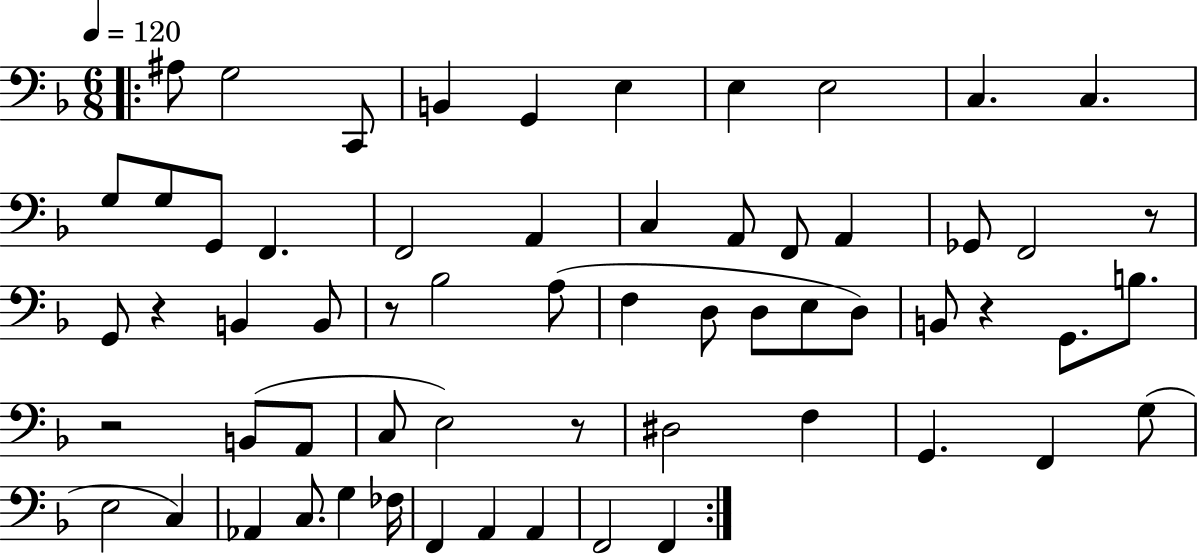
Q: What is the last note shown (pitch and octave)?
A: F2